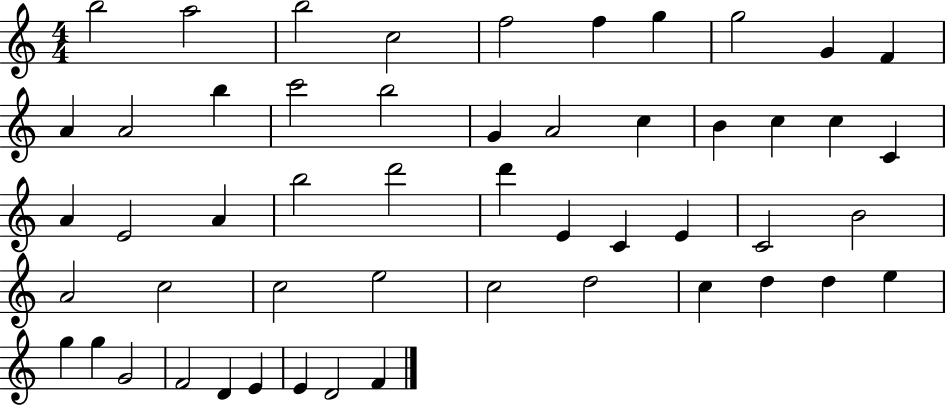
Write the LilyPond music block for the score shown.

{
  \clef treble
  \numericTimeSignature
  \time 4/4
  \key c \major
  b''2 a''2 | b''2 c''2 | f''2 f''4 g''4 | g''2 g'4 f'4 | \break a'4 a'2 b''4 | c'''2 b''2 | g'4 a'2 c''4 | b'4 c''4 c''4 c'4 | \break a'4 e'2 a'4 | b''2 d'''2 | d'''4 e'4 c'4 e'4 | c'2 b'2 | \break a'2 c''2 | c''2 e''2 | c''2 d''2 | c''4 d''4 d''4 e''4 | \break g''4 g''4 g'2 | f'2 d'4 e'4 | e'4 d'2 f'4 | \bar "|."
}